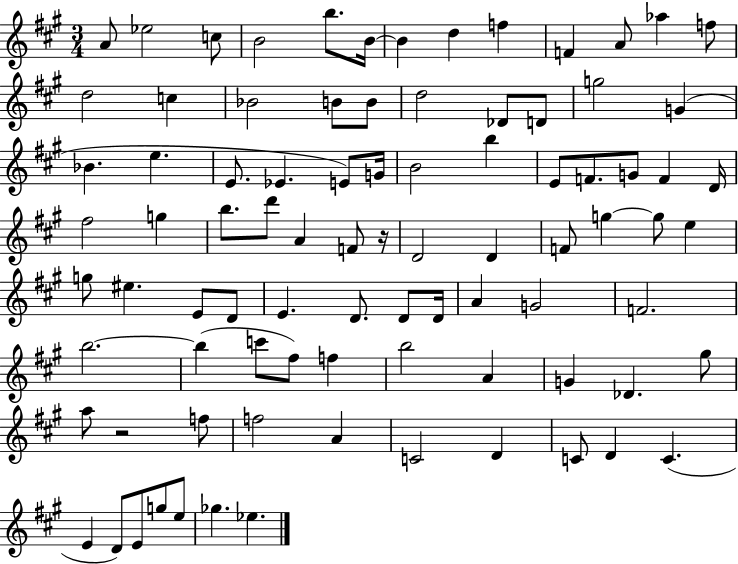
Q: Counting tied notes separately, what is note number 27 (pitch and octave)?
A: Eb4